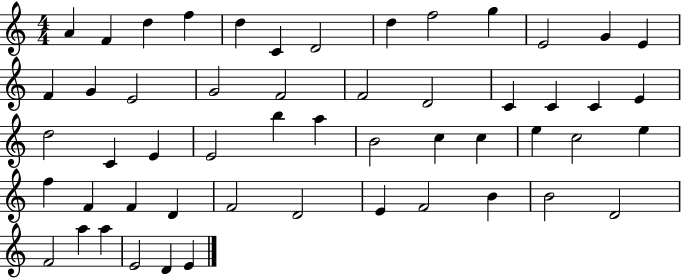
A4/q F4/q D5/q F5/q D5/q C4/q D4/h D5/q F5/h G5/q E4/h G4/q E4/q F4/q G4/q E4/h G4/h F4/h F4/h D4/h C4/q C4/q C4/q E4/q D5/h C4/q E4/q E4/h B5/q A5/q B4/h C5/q C5/q E5/q C5/h E5/q F5/q F4/q F4/q D4/q F4/h D4/h E4/q F4/h B4/q B4/h D4/h F4/h A5/q A5/q E4/h D4/q E4/q